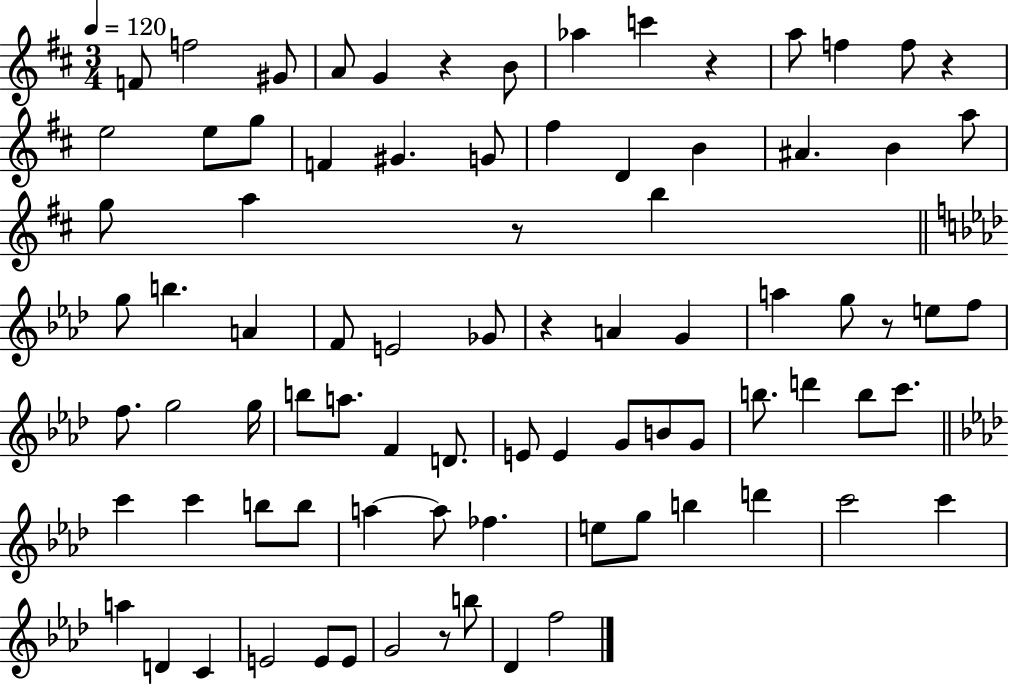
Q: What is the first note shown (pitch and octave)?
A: F4